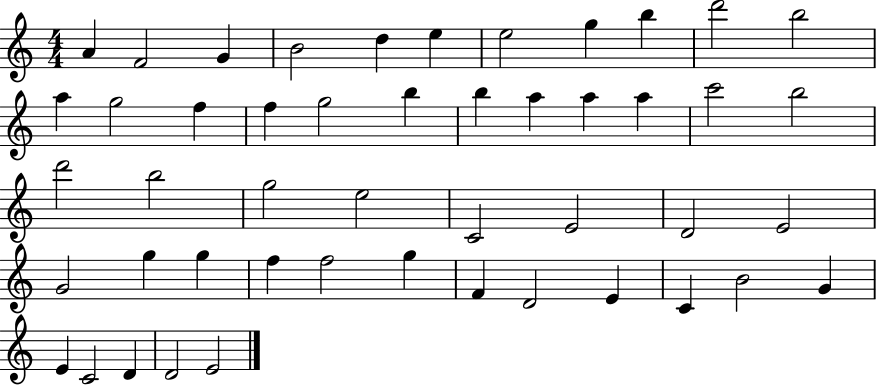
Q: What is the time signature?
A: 4/4